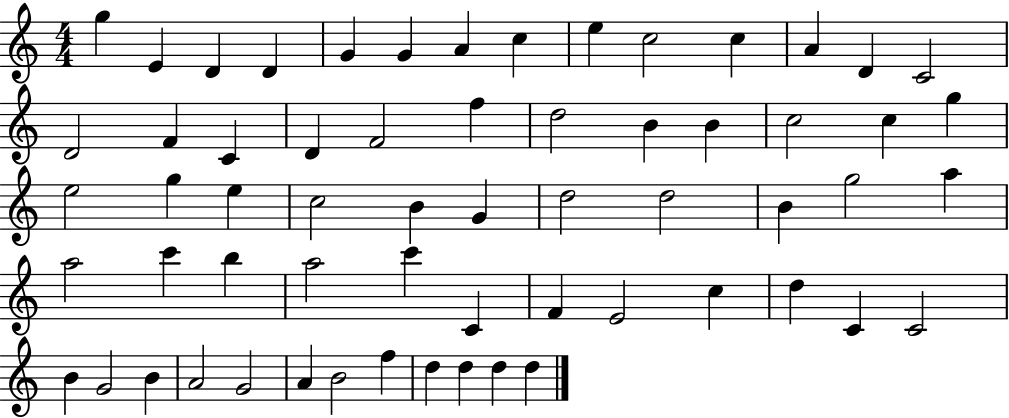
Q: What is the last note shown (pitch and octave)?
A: D5